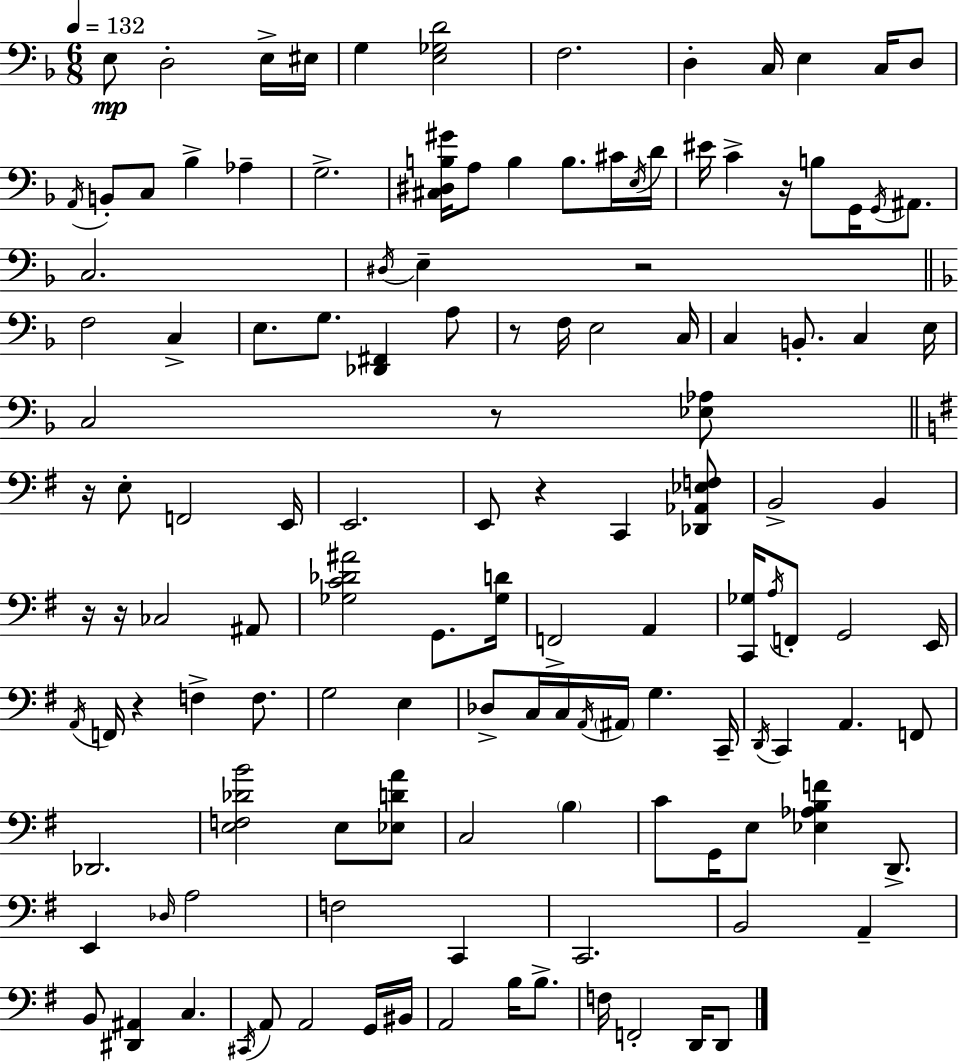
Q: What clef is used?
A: bass